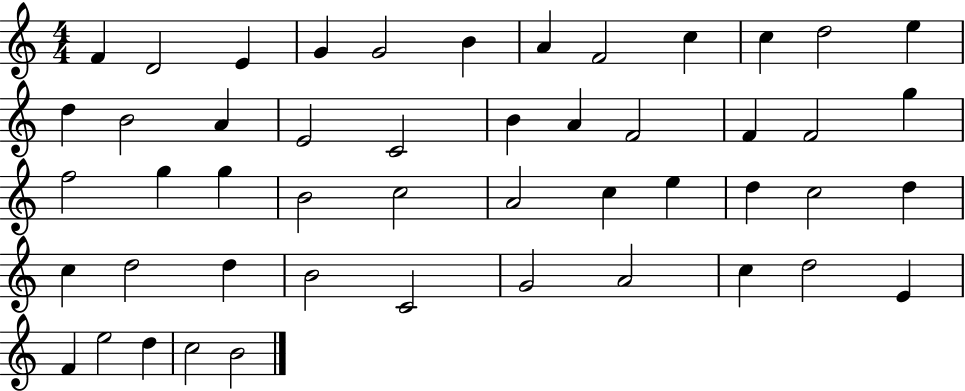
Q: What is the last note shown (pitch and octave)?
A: B4